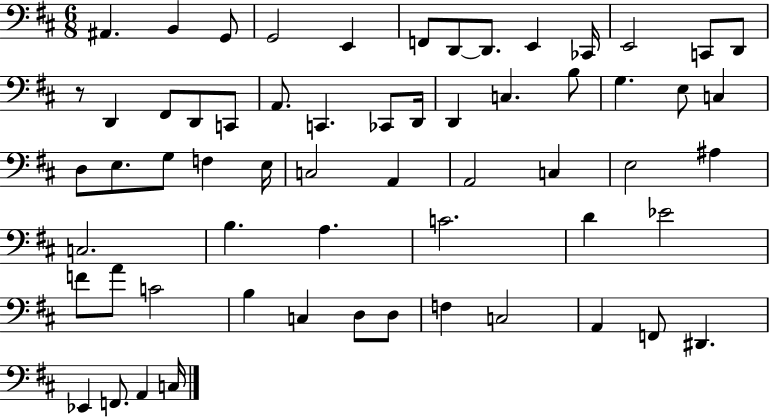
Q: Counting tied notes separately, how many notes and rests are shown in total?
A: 61